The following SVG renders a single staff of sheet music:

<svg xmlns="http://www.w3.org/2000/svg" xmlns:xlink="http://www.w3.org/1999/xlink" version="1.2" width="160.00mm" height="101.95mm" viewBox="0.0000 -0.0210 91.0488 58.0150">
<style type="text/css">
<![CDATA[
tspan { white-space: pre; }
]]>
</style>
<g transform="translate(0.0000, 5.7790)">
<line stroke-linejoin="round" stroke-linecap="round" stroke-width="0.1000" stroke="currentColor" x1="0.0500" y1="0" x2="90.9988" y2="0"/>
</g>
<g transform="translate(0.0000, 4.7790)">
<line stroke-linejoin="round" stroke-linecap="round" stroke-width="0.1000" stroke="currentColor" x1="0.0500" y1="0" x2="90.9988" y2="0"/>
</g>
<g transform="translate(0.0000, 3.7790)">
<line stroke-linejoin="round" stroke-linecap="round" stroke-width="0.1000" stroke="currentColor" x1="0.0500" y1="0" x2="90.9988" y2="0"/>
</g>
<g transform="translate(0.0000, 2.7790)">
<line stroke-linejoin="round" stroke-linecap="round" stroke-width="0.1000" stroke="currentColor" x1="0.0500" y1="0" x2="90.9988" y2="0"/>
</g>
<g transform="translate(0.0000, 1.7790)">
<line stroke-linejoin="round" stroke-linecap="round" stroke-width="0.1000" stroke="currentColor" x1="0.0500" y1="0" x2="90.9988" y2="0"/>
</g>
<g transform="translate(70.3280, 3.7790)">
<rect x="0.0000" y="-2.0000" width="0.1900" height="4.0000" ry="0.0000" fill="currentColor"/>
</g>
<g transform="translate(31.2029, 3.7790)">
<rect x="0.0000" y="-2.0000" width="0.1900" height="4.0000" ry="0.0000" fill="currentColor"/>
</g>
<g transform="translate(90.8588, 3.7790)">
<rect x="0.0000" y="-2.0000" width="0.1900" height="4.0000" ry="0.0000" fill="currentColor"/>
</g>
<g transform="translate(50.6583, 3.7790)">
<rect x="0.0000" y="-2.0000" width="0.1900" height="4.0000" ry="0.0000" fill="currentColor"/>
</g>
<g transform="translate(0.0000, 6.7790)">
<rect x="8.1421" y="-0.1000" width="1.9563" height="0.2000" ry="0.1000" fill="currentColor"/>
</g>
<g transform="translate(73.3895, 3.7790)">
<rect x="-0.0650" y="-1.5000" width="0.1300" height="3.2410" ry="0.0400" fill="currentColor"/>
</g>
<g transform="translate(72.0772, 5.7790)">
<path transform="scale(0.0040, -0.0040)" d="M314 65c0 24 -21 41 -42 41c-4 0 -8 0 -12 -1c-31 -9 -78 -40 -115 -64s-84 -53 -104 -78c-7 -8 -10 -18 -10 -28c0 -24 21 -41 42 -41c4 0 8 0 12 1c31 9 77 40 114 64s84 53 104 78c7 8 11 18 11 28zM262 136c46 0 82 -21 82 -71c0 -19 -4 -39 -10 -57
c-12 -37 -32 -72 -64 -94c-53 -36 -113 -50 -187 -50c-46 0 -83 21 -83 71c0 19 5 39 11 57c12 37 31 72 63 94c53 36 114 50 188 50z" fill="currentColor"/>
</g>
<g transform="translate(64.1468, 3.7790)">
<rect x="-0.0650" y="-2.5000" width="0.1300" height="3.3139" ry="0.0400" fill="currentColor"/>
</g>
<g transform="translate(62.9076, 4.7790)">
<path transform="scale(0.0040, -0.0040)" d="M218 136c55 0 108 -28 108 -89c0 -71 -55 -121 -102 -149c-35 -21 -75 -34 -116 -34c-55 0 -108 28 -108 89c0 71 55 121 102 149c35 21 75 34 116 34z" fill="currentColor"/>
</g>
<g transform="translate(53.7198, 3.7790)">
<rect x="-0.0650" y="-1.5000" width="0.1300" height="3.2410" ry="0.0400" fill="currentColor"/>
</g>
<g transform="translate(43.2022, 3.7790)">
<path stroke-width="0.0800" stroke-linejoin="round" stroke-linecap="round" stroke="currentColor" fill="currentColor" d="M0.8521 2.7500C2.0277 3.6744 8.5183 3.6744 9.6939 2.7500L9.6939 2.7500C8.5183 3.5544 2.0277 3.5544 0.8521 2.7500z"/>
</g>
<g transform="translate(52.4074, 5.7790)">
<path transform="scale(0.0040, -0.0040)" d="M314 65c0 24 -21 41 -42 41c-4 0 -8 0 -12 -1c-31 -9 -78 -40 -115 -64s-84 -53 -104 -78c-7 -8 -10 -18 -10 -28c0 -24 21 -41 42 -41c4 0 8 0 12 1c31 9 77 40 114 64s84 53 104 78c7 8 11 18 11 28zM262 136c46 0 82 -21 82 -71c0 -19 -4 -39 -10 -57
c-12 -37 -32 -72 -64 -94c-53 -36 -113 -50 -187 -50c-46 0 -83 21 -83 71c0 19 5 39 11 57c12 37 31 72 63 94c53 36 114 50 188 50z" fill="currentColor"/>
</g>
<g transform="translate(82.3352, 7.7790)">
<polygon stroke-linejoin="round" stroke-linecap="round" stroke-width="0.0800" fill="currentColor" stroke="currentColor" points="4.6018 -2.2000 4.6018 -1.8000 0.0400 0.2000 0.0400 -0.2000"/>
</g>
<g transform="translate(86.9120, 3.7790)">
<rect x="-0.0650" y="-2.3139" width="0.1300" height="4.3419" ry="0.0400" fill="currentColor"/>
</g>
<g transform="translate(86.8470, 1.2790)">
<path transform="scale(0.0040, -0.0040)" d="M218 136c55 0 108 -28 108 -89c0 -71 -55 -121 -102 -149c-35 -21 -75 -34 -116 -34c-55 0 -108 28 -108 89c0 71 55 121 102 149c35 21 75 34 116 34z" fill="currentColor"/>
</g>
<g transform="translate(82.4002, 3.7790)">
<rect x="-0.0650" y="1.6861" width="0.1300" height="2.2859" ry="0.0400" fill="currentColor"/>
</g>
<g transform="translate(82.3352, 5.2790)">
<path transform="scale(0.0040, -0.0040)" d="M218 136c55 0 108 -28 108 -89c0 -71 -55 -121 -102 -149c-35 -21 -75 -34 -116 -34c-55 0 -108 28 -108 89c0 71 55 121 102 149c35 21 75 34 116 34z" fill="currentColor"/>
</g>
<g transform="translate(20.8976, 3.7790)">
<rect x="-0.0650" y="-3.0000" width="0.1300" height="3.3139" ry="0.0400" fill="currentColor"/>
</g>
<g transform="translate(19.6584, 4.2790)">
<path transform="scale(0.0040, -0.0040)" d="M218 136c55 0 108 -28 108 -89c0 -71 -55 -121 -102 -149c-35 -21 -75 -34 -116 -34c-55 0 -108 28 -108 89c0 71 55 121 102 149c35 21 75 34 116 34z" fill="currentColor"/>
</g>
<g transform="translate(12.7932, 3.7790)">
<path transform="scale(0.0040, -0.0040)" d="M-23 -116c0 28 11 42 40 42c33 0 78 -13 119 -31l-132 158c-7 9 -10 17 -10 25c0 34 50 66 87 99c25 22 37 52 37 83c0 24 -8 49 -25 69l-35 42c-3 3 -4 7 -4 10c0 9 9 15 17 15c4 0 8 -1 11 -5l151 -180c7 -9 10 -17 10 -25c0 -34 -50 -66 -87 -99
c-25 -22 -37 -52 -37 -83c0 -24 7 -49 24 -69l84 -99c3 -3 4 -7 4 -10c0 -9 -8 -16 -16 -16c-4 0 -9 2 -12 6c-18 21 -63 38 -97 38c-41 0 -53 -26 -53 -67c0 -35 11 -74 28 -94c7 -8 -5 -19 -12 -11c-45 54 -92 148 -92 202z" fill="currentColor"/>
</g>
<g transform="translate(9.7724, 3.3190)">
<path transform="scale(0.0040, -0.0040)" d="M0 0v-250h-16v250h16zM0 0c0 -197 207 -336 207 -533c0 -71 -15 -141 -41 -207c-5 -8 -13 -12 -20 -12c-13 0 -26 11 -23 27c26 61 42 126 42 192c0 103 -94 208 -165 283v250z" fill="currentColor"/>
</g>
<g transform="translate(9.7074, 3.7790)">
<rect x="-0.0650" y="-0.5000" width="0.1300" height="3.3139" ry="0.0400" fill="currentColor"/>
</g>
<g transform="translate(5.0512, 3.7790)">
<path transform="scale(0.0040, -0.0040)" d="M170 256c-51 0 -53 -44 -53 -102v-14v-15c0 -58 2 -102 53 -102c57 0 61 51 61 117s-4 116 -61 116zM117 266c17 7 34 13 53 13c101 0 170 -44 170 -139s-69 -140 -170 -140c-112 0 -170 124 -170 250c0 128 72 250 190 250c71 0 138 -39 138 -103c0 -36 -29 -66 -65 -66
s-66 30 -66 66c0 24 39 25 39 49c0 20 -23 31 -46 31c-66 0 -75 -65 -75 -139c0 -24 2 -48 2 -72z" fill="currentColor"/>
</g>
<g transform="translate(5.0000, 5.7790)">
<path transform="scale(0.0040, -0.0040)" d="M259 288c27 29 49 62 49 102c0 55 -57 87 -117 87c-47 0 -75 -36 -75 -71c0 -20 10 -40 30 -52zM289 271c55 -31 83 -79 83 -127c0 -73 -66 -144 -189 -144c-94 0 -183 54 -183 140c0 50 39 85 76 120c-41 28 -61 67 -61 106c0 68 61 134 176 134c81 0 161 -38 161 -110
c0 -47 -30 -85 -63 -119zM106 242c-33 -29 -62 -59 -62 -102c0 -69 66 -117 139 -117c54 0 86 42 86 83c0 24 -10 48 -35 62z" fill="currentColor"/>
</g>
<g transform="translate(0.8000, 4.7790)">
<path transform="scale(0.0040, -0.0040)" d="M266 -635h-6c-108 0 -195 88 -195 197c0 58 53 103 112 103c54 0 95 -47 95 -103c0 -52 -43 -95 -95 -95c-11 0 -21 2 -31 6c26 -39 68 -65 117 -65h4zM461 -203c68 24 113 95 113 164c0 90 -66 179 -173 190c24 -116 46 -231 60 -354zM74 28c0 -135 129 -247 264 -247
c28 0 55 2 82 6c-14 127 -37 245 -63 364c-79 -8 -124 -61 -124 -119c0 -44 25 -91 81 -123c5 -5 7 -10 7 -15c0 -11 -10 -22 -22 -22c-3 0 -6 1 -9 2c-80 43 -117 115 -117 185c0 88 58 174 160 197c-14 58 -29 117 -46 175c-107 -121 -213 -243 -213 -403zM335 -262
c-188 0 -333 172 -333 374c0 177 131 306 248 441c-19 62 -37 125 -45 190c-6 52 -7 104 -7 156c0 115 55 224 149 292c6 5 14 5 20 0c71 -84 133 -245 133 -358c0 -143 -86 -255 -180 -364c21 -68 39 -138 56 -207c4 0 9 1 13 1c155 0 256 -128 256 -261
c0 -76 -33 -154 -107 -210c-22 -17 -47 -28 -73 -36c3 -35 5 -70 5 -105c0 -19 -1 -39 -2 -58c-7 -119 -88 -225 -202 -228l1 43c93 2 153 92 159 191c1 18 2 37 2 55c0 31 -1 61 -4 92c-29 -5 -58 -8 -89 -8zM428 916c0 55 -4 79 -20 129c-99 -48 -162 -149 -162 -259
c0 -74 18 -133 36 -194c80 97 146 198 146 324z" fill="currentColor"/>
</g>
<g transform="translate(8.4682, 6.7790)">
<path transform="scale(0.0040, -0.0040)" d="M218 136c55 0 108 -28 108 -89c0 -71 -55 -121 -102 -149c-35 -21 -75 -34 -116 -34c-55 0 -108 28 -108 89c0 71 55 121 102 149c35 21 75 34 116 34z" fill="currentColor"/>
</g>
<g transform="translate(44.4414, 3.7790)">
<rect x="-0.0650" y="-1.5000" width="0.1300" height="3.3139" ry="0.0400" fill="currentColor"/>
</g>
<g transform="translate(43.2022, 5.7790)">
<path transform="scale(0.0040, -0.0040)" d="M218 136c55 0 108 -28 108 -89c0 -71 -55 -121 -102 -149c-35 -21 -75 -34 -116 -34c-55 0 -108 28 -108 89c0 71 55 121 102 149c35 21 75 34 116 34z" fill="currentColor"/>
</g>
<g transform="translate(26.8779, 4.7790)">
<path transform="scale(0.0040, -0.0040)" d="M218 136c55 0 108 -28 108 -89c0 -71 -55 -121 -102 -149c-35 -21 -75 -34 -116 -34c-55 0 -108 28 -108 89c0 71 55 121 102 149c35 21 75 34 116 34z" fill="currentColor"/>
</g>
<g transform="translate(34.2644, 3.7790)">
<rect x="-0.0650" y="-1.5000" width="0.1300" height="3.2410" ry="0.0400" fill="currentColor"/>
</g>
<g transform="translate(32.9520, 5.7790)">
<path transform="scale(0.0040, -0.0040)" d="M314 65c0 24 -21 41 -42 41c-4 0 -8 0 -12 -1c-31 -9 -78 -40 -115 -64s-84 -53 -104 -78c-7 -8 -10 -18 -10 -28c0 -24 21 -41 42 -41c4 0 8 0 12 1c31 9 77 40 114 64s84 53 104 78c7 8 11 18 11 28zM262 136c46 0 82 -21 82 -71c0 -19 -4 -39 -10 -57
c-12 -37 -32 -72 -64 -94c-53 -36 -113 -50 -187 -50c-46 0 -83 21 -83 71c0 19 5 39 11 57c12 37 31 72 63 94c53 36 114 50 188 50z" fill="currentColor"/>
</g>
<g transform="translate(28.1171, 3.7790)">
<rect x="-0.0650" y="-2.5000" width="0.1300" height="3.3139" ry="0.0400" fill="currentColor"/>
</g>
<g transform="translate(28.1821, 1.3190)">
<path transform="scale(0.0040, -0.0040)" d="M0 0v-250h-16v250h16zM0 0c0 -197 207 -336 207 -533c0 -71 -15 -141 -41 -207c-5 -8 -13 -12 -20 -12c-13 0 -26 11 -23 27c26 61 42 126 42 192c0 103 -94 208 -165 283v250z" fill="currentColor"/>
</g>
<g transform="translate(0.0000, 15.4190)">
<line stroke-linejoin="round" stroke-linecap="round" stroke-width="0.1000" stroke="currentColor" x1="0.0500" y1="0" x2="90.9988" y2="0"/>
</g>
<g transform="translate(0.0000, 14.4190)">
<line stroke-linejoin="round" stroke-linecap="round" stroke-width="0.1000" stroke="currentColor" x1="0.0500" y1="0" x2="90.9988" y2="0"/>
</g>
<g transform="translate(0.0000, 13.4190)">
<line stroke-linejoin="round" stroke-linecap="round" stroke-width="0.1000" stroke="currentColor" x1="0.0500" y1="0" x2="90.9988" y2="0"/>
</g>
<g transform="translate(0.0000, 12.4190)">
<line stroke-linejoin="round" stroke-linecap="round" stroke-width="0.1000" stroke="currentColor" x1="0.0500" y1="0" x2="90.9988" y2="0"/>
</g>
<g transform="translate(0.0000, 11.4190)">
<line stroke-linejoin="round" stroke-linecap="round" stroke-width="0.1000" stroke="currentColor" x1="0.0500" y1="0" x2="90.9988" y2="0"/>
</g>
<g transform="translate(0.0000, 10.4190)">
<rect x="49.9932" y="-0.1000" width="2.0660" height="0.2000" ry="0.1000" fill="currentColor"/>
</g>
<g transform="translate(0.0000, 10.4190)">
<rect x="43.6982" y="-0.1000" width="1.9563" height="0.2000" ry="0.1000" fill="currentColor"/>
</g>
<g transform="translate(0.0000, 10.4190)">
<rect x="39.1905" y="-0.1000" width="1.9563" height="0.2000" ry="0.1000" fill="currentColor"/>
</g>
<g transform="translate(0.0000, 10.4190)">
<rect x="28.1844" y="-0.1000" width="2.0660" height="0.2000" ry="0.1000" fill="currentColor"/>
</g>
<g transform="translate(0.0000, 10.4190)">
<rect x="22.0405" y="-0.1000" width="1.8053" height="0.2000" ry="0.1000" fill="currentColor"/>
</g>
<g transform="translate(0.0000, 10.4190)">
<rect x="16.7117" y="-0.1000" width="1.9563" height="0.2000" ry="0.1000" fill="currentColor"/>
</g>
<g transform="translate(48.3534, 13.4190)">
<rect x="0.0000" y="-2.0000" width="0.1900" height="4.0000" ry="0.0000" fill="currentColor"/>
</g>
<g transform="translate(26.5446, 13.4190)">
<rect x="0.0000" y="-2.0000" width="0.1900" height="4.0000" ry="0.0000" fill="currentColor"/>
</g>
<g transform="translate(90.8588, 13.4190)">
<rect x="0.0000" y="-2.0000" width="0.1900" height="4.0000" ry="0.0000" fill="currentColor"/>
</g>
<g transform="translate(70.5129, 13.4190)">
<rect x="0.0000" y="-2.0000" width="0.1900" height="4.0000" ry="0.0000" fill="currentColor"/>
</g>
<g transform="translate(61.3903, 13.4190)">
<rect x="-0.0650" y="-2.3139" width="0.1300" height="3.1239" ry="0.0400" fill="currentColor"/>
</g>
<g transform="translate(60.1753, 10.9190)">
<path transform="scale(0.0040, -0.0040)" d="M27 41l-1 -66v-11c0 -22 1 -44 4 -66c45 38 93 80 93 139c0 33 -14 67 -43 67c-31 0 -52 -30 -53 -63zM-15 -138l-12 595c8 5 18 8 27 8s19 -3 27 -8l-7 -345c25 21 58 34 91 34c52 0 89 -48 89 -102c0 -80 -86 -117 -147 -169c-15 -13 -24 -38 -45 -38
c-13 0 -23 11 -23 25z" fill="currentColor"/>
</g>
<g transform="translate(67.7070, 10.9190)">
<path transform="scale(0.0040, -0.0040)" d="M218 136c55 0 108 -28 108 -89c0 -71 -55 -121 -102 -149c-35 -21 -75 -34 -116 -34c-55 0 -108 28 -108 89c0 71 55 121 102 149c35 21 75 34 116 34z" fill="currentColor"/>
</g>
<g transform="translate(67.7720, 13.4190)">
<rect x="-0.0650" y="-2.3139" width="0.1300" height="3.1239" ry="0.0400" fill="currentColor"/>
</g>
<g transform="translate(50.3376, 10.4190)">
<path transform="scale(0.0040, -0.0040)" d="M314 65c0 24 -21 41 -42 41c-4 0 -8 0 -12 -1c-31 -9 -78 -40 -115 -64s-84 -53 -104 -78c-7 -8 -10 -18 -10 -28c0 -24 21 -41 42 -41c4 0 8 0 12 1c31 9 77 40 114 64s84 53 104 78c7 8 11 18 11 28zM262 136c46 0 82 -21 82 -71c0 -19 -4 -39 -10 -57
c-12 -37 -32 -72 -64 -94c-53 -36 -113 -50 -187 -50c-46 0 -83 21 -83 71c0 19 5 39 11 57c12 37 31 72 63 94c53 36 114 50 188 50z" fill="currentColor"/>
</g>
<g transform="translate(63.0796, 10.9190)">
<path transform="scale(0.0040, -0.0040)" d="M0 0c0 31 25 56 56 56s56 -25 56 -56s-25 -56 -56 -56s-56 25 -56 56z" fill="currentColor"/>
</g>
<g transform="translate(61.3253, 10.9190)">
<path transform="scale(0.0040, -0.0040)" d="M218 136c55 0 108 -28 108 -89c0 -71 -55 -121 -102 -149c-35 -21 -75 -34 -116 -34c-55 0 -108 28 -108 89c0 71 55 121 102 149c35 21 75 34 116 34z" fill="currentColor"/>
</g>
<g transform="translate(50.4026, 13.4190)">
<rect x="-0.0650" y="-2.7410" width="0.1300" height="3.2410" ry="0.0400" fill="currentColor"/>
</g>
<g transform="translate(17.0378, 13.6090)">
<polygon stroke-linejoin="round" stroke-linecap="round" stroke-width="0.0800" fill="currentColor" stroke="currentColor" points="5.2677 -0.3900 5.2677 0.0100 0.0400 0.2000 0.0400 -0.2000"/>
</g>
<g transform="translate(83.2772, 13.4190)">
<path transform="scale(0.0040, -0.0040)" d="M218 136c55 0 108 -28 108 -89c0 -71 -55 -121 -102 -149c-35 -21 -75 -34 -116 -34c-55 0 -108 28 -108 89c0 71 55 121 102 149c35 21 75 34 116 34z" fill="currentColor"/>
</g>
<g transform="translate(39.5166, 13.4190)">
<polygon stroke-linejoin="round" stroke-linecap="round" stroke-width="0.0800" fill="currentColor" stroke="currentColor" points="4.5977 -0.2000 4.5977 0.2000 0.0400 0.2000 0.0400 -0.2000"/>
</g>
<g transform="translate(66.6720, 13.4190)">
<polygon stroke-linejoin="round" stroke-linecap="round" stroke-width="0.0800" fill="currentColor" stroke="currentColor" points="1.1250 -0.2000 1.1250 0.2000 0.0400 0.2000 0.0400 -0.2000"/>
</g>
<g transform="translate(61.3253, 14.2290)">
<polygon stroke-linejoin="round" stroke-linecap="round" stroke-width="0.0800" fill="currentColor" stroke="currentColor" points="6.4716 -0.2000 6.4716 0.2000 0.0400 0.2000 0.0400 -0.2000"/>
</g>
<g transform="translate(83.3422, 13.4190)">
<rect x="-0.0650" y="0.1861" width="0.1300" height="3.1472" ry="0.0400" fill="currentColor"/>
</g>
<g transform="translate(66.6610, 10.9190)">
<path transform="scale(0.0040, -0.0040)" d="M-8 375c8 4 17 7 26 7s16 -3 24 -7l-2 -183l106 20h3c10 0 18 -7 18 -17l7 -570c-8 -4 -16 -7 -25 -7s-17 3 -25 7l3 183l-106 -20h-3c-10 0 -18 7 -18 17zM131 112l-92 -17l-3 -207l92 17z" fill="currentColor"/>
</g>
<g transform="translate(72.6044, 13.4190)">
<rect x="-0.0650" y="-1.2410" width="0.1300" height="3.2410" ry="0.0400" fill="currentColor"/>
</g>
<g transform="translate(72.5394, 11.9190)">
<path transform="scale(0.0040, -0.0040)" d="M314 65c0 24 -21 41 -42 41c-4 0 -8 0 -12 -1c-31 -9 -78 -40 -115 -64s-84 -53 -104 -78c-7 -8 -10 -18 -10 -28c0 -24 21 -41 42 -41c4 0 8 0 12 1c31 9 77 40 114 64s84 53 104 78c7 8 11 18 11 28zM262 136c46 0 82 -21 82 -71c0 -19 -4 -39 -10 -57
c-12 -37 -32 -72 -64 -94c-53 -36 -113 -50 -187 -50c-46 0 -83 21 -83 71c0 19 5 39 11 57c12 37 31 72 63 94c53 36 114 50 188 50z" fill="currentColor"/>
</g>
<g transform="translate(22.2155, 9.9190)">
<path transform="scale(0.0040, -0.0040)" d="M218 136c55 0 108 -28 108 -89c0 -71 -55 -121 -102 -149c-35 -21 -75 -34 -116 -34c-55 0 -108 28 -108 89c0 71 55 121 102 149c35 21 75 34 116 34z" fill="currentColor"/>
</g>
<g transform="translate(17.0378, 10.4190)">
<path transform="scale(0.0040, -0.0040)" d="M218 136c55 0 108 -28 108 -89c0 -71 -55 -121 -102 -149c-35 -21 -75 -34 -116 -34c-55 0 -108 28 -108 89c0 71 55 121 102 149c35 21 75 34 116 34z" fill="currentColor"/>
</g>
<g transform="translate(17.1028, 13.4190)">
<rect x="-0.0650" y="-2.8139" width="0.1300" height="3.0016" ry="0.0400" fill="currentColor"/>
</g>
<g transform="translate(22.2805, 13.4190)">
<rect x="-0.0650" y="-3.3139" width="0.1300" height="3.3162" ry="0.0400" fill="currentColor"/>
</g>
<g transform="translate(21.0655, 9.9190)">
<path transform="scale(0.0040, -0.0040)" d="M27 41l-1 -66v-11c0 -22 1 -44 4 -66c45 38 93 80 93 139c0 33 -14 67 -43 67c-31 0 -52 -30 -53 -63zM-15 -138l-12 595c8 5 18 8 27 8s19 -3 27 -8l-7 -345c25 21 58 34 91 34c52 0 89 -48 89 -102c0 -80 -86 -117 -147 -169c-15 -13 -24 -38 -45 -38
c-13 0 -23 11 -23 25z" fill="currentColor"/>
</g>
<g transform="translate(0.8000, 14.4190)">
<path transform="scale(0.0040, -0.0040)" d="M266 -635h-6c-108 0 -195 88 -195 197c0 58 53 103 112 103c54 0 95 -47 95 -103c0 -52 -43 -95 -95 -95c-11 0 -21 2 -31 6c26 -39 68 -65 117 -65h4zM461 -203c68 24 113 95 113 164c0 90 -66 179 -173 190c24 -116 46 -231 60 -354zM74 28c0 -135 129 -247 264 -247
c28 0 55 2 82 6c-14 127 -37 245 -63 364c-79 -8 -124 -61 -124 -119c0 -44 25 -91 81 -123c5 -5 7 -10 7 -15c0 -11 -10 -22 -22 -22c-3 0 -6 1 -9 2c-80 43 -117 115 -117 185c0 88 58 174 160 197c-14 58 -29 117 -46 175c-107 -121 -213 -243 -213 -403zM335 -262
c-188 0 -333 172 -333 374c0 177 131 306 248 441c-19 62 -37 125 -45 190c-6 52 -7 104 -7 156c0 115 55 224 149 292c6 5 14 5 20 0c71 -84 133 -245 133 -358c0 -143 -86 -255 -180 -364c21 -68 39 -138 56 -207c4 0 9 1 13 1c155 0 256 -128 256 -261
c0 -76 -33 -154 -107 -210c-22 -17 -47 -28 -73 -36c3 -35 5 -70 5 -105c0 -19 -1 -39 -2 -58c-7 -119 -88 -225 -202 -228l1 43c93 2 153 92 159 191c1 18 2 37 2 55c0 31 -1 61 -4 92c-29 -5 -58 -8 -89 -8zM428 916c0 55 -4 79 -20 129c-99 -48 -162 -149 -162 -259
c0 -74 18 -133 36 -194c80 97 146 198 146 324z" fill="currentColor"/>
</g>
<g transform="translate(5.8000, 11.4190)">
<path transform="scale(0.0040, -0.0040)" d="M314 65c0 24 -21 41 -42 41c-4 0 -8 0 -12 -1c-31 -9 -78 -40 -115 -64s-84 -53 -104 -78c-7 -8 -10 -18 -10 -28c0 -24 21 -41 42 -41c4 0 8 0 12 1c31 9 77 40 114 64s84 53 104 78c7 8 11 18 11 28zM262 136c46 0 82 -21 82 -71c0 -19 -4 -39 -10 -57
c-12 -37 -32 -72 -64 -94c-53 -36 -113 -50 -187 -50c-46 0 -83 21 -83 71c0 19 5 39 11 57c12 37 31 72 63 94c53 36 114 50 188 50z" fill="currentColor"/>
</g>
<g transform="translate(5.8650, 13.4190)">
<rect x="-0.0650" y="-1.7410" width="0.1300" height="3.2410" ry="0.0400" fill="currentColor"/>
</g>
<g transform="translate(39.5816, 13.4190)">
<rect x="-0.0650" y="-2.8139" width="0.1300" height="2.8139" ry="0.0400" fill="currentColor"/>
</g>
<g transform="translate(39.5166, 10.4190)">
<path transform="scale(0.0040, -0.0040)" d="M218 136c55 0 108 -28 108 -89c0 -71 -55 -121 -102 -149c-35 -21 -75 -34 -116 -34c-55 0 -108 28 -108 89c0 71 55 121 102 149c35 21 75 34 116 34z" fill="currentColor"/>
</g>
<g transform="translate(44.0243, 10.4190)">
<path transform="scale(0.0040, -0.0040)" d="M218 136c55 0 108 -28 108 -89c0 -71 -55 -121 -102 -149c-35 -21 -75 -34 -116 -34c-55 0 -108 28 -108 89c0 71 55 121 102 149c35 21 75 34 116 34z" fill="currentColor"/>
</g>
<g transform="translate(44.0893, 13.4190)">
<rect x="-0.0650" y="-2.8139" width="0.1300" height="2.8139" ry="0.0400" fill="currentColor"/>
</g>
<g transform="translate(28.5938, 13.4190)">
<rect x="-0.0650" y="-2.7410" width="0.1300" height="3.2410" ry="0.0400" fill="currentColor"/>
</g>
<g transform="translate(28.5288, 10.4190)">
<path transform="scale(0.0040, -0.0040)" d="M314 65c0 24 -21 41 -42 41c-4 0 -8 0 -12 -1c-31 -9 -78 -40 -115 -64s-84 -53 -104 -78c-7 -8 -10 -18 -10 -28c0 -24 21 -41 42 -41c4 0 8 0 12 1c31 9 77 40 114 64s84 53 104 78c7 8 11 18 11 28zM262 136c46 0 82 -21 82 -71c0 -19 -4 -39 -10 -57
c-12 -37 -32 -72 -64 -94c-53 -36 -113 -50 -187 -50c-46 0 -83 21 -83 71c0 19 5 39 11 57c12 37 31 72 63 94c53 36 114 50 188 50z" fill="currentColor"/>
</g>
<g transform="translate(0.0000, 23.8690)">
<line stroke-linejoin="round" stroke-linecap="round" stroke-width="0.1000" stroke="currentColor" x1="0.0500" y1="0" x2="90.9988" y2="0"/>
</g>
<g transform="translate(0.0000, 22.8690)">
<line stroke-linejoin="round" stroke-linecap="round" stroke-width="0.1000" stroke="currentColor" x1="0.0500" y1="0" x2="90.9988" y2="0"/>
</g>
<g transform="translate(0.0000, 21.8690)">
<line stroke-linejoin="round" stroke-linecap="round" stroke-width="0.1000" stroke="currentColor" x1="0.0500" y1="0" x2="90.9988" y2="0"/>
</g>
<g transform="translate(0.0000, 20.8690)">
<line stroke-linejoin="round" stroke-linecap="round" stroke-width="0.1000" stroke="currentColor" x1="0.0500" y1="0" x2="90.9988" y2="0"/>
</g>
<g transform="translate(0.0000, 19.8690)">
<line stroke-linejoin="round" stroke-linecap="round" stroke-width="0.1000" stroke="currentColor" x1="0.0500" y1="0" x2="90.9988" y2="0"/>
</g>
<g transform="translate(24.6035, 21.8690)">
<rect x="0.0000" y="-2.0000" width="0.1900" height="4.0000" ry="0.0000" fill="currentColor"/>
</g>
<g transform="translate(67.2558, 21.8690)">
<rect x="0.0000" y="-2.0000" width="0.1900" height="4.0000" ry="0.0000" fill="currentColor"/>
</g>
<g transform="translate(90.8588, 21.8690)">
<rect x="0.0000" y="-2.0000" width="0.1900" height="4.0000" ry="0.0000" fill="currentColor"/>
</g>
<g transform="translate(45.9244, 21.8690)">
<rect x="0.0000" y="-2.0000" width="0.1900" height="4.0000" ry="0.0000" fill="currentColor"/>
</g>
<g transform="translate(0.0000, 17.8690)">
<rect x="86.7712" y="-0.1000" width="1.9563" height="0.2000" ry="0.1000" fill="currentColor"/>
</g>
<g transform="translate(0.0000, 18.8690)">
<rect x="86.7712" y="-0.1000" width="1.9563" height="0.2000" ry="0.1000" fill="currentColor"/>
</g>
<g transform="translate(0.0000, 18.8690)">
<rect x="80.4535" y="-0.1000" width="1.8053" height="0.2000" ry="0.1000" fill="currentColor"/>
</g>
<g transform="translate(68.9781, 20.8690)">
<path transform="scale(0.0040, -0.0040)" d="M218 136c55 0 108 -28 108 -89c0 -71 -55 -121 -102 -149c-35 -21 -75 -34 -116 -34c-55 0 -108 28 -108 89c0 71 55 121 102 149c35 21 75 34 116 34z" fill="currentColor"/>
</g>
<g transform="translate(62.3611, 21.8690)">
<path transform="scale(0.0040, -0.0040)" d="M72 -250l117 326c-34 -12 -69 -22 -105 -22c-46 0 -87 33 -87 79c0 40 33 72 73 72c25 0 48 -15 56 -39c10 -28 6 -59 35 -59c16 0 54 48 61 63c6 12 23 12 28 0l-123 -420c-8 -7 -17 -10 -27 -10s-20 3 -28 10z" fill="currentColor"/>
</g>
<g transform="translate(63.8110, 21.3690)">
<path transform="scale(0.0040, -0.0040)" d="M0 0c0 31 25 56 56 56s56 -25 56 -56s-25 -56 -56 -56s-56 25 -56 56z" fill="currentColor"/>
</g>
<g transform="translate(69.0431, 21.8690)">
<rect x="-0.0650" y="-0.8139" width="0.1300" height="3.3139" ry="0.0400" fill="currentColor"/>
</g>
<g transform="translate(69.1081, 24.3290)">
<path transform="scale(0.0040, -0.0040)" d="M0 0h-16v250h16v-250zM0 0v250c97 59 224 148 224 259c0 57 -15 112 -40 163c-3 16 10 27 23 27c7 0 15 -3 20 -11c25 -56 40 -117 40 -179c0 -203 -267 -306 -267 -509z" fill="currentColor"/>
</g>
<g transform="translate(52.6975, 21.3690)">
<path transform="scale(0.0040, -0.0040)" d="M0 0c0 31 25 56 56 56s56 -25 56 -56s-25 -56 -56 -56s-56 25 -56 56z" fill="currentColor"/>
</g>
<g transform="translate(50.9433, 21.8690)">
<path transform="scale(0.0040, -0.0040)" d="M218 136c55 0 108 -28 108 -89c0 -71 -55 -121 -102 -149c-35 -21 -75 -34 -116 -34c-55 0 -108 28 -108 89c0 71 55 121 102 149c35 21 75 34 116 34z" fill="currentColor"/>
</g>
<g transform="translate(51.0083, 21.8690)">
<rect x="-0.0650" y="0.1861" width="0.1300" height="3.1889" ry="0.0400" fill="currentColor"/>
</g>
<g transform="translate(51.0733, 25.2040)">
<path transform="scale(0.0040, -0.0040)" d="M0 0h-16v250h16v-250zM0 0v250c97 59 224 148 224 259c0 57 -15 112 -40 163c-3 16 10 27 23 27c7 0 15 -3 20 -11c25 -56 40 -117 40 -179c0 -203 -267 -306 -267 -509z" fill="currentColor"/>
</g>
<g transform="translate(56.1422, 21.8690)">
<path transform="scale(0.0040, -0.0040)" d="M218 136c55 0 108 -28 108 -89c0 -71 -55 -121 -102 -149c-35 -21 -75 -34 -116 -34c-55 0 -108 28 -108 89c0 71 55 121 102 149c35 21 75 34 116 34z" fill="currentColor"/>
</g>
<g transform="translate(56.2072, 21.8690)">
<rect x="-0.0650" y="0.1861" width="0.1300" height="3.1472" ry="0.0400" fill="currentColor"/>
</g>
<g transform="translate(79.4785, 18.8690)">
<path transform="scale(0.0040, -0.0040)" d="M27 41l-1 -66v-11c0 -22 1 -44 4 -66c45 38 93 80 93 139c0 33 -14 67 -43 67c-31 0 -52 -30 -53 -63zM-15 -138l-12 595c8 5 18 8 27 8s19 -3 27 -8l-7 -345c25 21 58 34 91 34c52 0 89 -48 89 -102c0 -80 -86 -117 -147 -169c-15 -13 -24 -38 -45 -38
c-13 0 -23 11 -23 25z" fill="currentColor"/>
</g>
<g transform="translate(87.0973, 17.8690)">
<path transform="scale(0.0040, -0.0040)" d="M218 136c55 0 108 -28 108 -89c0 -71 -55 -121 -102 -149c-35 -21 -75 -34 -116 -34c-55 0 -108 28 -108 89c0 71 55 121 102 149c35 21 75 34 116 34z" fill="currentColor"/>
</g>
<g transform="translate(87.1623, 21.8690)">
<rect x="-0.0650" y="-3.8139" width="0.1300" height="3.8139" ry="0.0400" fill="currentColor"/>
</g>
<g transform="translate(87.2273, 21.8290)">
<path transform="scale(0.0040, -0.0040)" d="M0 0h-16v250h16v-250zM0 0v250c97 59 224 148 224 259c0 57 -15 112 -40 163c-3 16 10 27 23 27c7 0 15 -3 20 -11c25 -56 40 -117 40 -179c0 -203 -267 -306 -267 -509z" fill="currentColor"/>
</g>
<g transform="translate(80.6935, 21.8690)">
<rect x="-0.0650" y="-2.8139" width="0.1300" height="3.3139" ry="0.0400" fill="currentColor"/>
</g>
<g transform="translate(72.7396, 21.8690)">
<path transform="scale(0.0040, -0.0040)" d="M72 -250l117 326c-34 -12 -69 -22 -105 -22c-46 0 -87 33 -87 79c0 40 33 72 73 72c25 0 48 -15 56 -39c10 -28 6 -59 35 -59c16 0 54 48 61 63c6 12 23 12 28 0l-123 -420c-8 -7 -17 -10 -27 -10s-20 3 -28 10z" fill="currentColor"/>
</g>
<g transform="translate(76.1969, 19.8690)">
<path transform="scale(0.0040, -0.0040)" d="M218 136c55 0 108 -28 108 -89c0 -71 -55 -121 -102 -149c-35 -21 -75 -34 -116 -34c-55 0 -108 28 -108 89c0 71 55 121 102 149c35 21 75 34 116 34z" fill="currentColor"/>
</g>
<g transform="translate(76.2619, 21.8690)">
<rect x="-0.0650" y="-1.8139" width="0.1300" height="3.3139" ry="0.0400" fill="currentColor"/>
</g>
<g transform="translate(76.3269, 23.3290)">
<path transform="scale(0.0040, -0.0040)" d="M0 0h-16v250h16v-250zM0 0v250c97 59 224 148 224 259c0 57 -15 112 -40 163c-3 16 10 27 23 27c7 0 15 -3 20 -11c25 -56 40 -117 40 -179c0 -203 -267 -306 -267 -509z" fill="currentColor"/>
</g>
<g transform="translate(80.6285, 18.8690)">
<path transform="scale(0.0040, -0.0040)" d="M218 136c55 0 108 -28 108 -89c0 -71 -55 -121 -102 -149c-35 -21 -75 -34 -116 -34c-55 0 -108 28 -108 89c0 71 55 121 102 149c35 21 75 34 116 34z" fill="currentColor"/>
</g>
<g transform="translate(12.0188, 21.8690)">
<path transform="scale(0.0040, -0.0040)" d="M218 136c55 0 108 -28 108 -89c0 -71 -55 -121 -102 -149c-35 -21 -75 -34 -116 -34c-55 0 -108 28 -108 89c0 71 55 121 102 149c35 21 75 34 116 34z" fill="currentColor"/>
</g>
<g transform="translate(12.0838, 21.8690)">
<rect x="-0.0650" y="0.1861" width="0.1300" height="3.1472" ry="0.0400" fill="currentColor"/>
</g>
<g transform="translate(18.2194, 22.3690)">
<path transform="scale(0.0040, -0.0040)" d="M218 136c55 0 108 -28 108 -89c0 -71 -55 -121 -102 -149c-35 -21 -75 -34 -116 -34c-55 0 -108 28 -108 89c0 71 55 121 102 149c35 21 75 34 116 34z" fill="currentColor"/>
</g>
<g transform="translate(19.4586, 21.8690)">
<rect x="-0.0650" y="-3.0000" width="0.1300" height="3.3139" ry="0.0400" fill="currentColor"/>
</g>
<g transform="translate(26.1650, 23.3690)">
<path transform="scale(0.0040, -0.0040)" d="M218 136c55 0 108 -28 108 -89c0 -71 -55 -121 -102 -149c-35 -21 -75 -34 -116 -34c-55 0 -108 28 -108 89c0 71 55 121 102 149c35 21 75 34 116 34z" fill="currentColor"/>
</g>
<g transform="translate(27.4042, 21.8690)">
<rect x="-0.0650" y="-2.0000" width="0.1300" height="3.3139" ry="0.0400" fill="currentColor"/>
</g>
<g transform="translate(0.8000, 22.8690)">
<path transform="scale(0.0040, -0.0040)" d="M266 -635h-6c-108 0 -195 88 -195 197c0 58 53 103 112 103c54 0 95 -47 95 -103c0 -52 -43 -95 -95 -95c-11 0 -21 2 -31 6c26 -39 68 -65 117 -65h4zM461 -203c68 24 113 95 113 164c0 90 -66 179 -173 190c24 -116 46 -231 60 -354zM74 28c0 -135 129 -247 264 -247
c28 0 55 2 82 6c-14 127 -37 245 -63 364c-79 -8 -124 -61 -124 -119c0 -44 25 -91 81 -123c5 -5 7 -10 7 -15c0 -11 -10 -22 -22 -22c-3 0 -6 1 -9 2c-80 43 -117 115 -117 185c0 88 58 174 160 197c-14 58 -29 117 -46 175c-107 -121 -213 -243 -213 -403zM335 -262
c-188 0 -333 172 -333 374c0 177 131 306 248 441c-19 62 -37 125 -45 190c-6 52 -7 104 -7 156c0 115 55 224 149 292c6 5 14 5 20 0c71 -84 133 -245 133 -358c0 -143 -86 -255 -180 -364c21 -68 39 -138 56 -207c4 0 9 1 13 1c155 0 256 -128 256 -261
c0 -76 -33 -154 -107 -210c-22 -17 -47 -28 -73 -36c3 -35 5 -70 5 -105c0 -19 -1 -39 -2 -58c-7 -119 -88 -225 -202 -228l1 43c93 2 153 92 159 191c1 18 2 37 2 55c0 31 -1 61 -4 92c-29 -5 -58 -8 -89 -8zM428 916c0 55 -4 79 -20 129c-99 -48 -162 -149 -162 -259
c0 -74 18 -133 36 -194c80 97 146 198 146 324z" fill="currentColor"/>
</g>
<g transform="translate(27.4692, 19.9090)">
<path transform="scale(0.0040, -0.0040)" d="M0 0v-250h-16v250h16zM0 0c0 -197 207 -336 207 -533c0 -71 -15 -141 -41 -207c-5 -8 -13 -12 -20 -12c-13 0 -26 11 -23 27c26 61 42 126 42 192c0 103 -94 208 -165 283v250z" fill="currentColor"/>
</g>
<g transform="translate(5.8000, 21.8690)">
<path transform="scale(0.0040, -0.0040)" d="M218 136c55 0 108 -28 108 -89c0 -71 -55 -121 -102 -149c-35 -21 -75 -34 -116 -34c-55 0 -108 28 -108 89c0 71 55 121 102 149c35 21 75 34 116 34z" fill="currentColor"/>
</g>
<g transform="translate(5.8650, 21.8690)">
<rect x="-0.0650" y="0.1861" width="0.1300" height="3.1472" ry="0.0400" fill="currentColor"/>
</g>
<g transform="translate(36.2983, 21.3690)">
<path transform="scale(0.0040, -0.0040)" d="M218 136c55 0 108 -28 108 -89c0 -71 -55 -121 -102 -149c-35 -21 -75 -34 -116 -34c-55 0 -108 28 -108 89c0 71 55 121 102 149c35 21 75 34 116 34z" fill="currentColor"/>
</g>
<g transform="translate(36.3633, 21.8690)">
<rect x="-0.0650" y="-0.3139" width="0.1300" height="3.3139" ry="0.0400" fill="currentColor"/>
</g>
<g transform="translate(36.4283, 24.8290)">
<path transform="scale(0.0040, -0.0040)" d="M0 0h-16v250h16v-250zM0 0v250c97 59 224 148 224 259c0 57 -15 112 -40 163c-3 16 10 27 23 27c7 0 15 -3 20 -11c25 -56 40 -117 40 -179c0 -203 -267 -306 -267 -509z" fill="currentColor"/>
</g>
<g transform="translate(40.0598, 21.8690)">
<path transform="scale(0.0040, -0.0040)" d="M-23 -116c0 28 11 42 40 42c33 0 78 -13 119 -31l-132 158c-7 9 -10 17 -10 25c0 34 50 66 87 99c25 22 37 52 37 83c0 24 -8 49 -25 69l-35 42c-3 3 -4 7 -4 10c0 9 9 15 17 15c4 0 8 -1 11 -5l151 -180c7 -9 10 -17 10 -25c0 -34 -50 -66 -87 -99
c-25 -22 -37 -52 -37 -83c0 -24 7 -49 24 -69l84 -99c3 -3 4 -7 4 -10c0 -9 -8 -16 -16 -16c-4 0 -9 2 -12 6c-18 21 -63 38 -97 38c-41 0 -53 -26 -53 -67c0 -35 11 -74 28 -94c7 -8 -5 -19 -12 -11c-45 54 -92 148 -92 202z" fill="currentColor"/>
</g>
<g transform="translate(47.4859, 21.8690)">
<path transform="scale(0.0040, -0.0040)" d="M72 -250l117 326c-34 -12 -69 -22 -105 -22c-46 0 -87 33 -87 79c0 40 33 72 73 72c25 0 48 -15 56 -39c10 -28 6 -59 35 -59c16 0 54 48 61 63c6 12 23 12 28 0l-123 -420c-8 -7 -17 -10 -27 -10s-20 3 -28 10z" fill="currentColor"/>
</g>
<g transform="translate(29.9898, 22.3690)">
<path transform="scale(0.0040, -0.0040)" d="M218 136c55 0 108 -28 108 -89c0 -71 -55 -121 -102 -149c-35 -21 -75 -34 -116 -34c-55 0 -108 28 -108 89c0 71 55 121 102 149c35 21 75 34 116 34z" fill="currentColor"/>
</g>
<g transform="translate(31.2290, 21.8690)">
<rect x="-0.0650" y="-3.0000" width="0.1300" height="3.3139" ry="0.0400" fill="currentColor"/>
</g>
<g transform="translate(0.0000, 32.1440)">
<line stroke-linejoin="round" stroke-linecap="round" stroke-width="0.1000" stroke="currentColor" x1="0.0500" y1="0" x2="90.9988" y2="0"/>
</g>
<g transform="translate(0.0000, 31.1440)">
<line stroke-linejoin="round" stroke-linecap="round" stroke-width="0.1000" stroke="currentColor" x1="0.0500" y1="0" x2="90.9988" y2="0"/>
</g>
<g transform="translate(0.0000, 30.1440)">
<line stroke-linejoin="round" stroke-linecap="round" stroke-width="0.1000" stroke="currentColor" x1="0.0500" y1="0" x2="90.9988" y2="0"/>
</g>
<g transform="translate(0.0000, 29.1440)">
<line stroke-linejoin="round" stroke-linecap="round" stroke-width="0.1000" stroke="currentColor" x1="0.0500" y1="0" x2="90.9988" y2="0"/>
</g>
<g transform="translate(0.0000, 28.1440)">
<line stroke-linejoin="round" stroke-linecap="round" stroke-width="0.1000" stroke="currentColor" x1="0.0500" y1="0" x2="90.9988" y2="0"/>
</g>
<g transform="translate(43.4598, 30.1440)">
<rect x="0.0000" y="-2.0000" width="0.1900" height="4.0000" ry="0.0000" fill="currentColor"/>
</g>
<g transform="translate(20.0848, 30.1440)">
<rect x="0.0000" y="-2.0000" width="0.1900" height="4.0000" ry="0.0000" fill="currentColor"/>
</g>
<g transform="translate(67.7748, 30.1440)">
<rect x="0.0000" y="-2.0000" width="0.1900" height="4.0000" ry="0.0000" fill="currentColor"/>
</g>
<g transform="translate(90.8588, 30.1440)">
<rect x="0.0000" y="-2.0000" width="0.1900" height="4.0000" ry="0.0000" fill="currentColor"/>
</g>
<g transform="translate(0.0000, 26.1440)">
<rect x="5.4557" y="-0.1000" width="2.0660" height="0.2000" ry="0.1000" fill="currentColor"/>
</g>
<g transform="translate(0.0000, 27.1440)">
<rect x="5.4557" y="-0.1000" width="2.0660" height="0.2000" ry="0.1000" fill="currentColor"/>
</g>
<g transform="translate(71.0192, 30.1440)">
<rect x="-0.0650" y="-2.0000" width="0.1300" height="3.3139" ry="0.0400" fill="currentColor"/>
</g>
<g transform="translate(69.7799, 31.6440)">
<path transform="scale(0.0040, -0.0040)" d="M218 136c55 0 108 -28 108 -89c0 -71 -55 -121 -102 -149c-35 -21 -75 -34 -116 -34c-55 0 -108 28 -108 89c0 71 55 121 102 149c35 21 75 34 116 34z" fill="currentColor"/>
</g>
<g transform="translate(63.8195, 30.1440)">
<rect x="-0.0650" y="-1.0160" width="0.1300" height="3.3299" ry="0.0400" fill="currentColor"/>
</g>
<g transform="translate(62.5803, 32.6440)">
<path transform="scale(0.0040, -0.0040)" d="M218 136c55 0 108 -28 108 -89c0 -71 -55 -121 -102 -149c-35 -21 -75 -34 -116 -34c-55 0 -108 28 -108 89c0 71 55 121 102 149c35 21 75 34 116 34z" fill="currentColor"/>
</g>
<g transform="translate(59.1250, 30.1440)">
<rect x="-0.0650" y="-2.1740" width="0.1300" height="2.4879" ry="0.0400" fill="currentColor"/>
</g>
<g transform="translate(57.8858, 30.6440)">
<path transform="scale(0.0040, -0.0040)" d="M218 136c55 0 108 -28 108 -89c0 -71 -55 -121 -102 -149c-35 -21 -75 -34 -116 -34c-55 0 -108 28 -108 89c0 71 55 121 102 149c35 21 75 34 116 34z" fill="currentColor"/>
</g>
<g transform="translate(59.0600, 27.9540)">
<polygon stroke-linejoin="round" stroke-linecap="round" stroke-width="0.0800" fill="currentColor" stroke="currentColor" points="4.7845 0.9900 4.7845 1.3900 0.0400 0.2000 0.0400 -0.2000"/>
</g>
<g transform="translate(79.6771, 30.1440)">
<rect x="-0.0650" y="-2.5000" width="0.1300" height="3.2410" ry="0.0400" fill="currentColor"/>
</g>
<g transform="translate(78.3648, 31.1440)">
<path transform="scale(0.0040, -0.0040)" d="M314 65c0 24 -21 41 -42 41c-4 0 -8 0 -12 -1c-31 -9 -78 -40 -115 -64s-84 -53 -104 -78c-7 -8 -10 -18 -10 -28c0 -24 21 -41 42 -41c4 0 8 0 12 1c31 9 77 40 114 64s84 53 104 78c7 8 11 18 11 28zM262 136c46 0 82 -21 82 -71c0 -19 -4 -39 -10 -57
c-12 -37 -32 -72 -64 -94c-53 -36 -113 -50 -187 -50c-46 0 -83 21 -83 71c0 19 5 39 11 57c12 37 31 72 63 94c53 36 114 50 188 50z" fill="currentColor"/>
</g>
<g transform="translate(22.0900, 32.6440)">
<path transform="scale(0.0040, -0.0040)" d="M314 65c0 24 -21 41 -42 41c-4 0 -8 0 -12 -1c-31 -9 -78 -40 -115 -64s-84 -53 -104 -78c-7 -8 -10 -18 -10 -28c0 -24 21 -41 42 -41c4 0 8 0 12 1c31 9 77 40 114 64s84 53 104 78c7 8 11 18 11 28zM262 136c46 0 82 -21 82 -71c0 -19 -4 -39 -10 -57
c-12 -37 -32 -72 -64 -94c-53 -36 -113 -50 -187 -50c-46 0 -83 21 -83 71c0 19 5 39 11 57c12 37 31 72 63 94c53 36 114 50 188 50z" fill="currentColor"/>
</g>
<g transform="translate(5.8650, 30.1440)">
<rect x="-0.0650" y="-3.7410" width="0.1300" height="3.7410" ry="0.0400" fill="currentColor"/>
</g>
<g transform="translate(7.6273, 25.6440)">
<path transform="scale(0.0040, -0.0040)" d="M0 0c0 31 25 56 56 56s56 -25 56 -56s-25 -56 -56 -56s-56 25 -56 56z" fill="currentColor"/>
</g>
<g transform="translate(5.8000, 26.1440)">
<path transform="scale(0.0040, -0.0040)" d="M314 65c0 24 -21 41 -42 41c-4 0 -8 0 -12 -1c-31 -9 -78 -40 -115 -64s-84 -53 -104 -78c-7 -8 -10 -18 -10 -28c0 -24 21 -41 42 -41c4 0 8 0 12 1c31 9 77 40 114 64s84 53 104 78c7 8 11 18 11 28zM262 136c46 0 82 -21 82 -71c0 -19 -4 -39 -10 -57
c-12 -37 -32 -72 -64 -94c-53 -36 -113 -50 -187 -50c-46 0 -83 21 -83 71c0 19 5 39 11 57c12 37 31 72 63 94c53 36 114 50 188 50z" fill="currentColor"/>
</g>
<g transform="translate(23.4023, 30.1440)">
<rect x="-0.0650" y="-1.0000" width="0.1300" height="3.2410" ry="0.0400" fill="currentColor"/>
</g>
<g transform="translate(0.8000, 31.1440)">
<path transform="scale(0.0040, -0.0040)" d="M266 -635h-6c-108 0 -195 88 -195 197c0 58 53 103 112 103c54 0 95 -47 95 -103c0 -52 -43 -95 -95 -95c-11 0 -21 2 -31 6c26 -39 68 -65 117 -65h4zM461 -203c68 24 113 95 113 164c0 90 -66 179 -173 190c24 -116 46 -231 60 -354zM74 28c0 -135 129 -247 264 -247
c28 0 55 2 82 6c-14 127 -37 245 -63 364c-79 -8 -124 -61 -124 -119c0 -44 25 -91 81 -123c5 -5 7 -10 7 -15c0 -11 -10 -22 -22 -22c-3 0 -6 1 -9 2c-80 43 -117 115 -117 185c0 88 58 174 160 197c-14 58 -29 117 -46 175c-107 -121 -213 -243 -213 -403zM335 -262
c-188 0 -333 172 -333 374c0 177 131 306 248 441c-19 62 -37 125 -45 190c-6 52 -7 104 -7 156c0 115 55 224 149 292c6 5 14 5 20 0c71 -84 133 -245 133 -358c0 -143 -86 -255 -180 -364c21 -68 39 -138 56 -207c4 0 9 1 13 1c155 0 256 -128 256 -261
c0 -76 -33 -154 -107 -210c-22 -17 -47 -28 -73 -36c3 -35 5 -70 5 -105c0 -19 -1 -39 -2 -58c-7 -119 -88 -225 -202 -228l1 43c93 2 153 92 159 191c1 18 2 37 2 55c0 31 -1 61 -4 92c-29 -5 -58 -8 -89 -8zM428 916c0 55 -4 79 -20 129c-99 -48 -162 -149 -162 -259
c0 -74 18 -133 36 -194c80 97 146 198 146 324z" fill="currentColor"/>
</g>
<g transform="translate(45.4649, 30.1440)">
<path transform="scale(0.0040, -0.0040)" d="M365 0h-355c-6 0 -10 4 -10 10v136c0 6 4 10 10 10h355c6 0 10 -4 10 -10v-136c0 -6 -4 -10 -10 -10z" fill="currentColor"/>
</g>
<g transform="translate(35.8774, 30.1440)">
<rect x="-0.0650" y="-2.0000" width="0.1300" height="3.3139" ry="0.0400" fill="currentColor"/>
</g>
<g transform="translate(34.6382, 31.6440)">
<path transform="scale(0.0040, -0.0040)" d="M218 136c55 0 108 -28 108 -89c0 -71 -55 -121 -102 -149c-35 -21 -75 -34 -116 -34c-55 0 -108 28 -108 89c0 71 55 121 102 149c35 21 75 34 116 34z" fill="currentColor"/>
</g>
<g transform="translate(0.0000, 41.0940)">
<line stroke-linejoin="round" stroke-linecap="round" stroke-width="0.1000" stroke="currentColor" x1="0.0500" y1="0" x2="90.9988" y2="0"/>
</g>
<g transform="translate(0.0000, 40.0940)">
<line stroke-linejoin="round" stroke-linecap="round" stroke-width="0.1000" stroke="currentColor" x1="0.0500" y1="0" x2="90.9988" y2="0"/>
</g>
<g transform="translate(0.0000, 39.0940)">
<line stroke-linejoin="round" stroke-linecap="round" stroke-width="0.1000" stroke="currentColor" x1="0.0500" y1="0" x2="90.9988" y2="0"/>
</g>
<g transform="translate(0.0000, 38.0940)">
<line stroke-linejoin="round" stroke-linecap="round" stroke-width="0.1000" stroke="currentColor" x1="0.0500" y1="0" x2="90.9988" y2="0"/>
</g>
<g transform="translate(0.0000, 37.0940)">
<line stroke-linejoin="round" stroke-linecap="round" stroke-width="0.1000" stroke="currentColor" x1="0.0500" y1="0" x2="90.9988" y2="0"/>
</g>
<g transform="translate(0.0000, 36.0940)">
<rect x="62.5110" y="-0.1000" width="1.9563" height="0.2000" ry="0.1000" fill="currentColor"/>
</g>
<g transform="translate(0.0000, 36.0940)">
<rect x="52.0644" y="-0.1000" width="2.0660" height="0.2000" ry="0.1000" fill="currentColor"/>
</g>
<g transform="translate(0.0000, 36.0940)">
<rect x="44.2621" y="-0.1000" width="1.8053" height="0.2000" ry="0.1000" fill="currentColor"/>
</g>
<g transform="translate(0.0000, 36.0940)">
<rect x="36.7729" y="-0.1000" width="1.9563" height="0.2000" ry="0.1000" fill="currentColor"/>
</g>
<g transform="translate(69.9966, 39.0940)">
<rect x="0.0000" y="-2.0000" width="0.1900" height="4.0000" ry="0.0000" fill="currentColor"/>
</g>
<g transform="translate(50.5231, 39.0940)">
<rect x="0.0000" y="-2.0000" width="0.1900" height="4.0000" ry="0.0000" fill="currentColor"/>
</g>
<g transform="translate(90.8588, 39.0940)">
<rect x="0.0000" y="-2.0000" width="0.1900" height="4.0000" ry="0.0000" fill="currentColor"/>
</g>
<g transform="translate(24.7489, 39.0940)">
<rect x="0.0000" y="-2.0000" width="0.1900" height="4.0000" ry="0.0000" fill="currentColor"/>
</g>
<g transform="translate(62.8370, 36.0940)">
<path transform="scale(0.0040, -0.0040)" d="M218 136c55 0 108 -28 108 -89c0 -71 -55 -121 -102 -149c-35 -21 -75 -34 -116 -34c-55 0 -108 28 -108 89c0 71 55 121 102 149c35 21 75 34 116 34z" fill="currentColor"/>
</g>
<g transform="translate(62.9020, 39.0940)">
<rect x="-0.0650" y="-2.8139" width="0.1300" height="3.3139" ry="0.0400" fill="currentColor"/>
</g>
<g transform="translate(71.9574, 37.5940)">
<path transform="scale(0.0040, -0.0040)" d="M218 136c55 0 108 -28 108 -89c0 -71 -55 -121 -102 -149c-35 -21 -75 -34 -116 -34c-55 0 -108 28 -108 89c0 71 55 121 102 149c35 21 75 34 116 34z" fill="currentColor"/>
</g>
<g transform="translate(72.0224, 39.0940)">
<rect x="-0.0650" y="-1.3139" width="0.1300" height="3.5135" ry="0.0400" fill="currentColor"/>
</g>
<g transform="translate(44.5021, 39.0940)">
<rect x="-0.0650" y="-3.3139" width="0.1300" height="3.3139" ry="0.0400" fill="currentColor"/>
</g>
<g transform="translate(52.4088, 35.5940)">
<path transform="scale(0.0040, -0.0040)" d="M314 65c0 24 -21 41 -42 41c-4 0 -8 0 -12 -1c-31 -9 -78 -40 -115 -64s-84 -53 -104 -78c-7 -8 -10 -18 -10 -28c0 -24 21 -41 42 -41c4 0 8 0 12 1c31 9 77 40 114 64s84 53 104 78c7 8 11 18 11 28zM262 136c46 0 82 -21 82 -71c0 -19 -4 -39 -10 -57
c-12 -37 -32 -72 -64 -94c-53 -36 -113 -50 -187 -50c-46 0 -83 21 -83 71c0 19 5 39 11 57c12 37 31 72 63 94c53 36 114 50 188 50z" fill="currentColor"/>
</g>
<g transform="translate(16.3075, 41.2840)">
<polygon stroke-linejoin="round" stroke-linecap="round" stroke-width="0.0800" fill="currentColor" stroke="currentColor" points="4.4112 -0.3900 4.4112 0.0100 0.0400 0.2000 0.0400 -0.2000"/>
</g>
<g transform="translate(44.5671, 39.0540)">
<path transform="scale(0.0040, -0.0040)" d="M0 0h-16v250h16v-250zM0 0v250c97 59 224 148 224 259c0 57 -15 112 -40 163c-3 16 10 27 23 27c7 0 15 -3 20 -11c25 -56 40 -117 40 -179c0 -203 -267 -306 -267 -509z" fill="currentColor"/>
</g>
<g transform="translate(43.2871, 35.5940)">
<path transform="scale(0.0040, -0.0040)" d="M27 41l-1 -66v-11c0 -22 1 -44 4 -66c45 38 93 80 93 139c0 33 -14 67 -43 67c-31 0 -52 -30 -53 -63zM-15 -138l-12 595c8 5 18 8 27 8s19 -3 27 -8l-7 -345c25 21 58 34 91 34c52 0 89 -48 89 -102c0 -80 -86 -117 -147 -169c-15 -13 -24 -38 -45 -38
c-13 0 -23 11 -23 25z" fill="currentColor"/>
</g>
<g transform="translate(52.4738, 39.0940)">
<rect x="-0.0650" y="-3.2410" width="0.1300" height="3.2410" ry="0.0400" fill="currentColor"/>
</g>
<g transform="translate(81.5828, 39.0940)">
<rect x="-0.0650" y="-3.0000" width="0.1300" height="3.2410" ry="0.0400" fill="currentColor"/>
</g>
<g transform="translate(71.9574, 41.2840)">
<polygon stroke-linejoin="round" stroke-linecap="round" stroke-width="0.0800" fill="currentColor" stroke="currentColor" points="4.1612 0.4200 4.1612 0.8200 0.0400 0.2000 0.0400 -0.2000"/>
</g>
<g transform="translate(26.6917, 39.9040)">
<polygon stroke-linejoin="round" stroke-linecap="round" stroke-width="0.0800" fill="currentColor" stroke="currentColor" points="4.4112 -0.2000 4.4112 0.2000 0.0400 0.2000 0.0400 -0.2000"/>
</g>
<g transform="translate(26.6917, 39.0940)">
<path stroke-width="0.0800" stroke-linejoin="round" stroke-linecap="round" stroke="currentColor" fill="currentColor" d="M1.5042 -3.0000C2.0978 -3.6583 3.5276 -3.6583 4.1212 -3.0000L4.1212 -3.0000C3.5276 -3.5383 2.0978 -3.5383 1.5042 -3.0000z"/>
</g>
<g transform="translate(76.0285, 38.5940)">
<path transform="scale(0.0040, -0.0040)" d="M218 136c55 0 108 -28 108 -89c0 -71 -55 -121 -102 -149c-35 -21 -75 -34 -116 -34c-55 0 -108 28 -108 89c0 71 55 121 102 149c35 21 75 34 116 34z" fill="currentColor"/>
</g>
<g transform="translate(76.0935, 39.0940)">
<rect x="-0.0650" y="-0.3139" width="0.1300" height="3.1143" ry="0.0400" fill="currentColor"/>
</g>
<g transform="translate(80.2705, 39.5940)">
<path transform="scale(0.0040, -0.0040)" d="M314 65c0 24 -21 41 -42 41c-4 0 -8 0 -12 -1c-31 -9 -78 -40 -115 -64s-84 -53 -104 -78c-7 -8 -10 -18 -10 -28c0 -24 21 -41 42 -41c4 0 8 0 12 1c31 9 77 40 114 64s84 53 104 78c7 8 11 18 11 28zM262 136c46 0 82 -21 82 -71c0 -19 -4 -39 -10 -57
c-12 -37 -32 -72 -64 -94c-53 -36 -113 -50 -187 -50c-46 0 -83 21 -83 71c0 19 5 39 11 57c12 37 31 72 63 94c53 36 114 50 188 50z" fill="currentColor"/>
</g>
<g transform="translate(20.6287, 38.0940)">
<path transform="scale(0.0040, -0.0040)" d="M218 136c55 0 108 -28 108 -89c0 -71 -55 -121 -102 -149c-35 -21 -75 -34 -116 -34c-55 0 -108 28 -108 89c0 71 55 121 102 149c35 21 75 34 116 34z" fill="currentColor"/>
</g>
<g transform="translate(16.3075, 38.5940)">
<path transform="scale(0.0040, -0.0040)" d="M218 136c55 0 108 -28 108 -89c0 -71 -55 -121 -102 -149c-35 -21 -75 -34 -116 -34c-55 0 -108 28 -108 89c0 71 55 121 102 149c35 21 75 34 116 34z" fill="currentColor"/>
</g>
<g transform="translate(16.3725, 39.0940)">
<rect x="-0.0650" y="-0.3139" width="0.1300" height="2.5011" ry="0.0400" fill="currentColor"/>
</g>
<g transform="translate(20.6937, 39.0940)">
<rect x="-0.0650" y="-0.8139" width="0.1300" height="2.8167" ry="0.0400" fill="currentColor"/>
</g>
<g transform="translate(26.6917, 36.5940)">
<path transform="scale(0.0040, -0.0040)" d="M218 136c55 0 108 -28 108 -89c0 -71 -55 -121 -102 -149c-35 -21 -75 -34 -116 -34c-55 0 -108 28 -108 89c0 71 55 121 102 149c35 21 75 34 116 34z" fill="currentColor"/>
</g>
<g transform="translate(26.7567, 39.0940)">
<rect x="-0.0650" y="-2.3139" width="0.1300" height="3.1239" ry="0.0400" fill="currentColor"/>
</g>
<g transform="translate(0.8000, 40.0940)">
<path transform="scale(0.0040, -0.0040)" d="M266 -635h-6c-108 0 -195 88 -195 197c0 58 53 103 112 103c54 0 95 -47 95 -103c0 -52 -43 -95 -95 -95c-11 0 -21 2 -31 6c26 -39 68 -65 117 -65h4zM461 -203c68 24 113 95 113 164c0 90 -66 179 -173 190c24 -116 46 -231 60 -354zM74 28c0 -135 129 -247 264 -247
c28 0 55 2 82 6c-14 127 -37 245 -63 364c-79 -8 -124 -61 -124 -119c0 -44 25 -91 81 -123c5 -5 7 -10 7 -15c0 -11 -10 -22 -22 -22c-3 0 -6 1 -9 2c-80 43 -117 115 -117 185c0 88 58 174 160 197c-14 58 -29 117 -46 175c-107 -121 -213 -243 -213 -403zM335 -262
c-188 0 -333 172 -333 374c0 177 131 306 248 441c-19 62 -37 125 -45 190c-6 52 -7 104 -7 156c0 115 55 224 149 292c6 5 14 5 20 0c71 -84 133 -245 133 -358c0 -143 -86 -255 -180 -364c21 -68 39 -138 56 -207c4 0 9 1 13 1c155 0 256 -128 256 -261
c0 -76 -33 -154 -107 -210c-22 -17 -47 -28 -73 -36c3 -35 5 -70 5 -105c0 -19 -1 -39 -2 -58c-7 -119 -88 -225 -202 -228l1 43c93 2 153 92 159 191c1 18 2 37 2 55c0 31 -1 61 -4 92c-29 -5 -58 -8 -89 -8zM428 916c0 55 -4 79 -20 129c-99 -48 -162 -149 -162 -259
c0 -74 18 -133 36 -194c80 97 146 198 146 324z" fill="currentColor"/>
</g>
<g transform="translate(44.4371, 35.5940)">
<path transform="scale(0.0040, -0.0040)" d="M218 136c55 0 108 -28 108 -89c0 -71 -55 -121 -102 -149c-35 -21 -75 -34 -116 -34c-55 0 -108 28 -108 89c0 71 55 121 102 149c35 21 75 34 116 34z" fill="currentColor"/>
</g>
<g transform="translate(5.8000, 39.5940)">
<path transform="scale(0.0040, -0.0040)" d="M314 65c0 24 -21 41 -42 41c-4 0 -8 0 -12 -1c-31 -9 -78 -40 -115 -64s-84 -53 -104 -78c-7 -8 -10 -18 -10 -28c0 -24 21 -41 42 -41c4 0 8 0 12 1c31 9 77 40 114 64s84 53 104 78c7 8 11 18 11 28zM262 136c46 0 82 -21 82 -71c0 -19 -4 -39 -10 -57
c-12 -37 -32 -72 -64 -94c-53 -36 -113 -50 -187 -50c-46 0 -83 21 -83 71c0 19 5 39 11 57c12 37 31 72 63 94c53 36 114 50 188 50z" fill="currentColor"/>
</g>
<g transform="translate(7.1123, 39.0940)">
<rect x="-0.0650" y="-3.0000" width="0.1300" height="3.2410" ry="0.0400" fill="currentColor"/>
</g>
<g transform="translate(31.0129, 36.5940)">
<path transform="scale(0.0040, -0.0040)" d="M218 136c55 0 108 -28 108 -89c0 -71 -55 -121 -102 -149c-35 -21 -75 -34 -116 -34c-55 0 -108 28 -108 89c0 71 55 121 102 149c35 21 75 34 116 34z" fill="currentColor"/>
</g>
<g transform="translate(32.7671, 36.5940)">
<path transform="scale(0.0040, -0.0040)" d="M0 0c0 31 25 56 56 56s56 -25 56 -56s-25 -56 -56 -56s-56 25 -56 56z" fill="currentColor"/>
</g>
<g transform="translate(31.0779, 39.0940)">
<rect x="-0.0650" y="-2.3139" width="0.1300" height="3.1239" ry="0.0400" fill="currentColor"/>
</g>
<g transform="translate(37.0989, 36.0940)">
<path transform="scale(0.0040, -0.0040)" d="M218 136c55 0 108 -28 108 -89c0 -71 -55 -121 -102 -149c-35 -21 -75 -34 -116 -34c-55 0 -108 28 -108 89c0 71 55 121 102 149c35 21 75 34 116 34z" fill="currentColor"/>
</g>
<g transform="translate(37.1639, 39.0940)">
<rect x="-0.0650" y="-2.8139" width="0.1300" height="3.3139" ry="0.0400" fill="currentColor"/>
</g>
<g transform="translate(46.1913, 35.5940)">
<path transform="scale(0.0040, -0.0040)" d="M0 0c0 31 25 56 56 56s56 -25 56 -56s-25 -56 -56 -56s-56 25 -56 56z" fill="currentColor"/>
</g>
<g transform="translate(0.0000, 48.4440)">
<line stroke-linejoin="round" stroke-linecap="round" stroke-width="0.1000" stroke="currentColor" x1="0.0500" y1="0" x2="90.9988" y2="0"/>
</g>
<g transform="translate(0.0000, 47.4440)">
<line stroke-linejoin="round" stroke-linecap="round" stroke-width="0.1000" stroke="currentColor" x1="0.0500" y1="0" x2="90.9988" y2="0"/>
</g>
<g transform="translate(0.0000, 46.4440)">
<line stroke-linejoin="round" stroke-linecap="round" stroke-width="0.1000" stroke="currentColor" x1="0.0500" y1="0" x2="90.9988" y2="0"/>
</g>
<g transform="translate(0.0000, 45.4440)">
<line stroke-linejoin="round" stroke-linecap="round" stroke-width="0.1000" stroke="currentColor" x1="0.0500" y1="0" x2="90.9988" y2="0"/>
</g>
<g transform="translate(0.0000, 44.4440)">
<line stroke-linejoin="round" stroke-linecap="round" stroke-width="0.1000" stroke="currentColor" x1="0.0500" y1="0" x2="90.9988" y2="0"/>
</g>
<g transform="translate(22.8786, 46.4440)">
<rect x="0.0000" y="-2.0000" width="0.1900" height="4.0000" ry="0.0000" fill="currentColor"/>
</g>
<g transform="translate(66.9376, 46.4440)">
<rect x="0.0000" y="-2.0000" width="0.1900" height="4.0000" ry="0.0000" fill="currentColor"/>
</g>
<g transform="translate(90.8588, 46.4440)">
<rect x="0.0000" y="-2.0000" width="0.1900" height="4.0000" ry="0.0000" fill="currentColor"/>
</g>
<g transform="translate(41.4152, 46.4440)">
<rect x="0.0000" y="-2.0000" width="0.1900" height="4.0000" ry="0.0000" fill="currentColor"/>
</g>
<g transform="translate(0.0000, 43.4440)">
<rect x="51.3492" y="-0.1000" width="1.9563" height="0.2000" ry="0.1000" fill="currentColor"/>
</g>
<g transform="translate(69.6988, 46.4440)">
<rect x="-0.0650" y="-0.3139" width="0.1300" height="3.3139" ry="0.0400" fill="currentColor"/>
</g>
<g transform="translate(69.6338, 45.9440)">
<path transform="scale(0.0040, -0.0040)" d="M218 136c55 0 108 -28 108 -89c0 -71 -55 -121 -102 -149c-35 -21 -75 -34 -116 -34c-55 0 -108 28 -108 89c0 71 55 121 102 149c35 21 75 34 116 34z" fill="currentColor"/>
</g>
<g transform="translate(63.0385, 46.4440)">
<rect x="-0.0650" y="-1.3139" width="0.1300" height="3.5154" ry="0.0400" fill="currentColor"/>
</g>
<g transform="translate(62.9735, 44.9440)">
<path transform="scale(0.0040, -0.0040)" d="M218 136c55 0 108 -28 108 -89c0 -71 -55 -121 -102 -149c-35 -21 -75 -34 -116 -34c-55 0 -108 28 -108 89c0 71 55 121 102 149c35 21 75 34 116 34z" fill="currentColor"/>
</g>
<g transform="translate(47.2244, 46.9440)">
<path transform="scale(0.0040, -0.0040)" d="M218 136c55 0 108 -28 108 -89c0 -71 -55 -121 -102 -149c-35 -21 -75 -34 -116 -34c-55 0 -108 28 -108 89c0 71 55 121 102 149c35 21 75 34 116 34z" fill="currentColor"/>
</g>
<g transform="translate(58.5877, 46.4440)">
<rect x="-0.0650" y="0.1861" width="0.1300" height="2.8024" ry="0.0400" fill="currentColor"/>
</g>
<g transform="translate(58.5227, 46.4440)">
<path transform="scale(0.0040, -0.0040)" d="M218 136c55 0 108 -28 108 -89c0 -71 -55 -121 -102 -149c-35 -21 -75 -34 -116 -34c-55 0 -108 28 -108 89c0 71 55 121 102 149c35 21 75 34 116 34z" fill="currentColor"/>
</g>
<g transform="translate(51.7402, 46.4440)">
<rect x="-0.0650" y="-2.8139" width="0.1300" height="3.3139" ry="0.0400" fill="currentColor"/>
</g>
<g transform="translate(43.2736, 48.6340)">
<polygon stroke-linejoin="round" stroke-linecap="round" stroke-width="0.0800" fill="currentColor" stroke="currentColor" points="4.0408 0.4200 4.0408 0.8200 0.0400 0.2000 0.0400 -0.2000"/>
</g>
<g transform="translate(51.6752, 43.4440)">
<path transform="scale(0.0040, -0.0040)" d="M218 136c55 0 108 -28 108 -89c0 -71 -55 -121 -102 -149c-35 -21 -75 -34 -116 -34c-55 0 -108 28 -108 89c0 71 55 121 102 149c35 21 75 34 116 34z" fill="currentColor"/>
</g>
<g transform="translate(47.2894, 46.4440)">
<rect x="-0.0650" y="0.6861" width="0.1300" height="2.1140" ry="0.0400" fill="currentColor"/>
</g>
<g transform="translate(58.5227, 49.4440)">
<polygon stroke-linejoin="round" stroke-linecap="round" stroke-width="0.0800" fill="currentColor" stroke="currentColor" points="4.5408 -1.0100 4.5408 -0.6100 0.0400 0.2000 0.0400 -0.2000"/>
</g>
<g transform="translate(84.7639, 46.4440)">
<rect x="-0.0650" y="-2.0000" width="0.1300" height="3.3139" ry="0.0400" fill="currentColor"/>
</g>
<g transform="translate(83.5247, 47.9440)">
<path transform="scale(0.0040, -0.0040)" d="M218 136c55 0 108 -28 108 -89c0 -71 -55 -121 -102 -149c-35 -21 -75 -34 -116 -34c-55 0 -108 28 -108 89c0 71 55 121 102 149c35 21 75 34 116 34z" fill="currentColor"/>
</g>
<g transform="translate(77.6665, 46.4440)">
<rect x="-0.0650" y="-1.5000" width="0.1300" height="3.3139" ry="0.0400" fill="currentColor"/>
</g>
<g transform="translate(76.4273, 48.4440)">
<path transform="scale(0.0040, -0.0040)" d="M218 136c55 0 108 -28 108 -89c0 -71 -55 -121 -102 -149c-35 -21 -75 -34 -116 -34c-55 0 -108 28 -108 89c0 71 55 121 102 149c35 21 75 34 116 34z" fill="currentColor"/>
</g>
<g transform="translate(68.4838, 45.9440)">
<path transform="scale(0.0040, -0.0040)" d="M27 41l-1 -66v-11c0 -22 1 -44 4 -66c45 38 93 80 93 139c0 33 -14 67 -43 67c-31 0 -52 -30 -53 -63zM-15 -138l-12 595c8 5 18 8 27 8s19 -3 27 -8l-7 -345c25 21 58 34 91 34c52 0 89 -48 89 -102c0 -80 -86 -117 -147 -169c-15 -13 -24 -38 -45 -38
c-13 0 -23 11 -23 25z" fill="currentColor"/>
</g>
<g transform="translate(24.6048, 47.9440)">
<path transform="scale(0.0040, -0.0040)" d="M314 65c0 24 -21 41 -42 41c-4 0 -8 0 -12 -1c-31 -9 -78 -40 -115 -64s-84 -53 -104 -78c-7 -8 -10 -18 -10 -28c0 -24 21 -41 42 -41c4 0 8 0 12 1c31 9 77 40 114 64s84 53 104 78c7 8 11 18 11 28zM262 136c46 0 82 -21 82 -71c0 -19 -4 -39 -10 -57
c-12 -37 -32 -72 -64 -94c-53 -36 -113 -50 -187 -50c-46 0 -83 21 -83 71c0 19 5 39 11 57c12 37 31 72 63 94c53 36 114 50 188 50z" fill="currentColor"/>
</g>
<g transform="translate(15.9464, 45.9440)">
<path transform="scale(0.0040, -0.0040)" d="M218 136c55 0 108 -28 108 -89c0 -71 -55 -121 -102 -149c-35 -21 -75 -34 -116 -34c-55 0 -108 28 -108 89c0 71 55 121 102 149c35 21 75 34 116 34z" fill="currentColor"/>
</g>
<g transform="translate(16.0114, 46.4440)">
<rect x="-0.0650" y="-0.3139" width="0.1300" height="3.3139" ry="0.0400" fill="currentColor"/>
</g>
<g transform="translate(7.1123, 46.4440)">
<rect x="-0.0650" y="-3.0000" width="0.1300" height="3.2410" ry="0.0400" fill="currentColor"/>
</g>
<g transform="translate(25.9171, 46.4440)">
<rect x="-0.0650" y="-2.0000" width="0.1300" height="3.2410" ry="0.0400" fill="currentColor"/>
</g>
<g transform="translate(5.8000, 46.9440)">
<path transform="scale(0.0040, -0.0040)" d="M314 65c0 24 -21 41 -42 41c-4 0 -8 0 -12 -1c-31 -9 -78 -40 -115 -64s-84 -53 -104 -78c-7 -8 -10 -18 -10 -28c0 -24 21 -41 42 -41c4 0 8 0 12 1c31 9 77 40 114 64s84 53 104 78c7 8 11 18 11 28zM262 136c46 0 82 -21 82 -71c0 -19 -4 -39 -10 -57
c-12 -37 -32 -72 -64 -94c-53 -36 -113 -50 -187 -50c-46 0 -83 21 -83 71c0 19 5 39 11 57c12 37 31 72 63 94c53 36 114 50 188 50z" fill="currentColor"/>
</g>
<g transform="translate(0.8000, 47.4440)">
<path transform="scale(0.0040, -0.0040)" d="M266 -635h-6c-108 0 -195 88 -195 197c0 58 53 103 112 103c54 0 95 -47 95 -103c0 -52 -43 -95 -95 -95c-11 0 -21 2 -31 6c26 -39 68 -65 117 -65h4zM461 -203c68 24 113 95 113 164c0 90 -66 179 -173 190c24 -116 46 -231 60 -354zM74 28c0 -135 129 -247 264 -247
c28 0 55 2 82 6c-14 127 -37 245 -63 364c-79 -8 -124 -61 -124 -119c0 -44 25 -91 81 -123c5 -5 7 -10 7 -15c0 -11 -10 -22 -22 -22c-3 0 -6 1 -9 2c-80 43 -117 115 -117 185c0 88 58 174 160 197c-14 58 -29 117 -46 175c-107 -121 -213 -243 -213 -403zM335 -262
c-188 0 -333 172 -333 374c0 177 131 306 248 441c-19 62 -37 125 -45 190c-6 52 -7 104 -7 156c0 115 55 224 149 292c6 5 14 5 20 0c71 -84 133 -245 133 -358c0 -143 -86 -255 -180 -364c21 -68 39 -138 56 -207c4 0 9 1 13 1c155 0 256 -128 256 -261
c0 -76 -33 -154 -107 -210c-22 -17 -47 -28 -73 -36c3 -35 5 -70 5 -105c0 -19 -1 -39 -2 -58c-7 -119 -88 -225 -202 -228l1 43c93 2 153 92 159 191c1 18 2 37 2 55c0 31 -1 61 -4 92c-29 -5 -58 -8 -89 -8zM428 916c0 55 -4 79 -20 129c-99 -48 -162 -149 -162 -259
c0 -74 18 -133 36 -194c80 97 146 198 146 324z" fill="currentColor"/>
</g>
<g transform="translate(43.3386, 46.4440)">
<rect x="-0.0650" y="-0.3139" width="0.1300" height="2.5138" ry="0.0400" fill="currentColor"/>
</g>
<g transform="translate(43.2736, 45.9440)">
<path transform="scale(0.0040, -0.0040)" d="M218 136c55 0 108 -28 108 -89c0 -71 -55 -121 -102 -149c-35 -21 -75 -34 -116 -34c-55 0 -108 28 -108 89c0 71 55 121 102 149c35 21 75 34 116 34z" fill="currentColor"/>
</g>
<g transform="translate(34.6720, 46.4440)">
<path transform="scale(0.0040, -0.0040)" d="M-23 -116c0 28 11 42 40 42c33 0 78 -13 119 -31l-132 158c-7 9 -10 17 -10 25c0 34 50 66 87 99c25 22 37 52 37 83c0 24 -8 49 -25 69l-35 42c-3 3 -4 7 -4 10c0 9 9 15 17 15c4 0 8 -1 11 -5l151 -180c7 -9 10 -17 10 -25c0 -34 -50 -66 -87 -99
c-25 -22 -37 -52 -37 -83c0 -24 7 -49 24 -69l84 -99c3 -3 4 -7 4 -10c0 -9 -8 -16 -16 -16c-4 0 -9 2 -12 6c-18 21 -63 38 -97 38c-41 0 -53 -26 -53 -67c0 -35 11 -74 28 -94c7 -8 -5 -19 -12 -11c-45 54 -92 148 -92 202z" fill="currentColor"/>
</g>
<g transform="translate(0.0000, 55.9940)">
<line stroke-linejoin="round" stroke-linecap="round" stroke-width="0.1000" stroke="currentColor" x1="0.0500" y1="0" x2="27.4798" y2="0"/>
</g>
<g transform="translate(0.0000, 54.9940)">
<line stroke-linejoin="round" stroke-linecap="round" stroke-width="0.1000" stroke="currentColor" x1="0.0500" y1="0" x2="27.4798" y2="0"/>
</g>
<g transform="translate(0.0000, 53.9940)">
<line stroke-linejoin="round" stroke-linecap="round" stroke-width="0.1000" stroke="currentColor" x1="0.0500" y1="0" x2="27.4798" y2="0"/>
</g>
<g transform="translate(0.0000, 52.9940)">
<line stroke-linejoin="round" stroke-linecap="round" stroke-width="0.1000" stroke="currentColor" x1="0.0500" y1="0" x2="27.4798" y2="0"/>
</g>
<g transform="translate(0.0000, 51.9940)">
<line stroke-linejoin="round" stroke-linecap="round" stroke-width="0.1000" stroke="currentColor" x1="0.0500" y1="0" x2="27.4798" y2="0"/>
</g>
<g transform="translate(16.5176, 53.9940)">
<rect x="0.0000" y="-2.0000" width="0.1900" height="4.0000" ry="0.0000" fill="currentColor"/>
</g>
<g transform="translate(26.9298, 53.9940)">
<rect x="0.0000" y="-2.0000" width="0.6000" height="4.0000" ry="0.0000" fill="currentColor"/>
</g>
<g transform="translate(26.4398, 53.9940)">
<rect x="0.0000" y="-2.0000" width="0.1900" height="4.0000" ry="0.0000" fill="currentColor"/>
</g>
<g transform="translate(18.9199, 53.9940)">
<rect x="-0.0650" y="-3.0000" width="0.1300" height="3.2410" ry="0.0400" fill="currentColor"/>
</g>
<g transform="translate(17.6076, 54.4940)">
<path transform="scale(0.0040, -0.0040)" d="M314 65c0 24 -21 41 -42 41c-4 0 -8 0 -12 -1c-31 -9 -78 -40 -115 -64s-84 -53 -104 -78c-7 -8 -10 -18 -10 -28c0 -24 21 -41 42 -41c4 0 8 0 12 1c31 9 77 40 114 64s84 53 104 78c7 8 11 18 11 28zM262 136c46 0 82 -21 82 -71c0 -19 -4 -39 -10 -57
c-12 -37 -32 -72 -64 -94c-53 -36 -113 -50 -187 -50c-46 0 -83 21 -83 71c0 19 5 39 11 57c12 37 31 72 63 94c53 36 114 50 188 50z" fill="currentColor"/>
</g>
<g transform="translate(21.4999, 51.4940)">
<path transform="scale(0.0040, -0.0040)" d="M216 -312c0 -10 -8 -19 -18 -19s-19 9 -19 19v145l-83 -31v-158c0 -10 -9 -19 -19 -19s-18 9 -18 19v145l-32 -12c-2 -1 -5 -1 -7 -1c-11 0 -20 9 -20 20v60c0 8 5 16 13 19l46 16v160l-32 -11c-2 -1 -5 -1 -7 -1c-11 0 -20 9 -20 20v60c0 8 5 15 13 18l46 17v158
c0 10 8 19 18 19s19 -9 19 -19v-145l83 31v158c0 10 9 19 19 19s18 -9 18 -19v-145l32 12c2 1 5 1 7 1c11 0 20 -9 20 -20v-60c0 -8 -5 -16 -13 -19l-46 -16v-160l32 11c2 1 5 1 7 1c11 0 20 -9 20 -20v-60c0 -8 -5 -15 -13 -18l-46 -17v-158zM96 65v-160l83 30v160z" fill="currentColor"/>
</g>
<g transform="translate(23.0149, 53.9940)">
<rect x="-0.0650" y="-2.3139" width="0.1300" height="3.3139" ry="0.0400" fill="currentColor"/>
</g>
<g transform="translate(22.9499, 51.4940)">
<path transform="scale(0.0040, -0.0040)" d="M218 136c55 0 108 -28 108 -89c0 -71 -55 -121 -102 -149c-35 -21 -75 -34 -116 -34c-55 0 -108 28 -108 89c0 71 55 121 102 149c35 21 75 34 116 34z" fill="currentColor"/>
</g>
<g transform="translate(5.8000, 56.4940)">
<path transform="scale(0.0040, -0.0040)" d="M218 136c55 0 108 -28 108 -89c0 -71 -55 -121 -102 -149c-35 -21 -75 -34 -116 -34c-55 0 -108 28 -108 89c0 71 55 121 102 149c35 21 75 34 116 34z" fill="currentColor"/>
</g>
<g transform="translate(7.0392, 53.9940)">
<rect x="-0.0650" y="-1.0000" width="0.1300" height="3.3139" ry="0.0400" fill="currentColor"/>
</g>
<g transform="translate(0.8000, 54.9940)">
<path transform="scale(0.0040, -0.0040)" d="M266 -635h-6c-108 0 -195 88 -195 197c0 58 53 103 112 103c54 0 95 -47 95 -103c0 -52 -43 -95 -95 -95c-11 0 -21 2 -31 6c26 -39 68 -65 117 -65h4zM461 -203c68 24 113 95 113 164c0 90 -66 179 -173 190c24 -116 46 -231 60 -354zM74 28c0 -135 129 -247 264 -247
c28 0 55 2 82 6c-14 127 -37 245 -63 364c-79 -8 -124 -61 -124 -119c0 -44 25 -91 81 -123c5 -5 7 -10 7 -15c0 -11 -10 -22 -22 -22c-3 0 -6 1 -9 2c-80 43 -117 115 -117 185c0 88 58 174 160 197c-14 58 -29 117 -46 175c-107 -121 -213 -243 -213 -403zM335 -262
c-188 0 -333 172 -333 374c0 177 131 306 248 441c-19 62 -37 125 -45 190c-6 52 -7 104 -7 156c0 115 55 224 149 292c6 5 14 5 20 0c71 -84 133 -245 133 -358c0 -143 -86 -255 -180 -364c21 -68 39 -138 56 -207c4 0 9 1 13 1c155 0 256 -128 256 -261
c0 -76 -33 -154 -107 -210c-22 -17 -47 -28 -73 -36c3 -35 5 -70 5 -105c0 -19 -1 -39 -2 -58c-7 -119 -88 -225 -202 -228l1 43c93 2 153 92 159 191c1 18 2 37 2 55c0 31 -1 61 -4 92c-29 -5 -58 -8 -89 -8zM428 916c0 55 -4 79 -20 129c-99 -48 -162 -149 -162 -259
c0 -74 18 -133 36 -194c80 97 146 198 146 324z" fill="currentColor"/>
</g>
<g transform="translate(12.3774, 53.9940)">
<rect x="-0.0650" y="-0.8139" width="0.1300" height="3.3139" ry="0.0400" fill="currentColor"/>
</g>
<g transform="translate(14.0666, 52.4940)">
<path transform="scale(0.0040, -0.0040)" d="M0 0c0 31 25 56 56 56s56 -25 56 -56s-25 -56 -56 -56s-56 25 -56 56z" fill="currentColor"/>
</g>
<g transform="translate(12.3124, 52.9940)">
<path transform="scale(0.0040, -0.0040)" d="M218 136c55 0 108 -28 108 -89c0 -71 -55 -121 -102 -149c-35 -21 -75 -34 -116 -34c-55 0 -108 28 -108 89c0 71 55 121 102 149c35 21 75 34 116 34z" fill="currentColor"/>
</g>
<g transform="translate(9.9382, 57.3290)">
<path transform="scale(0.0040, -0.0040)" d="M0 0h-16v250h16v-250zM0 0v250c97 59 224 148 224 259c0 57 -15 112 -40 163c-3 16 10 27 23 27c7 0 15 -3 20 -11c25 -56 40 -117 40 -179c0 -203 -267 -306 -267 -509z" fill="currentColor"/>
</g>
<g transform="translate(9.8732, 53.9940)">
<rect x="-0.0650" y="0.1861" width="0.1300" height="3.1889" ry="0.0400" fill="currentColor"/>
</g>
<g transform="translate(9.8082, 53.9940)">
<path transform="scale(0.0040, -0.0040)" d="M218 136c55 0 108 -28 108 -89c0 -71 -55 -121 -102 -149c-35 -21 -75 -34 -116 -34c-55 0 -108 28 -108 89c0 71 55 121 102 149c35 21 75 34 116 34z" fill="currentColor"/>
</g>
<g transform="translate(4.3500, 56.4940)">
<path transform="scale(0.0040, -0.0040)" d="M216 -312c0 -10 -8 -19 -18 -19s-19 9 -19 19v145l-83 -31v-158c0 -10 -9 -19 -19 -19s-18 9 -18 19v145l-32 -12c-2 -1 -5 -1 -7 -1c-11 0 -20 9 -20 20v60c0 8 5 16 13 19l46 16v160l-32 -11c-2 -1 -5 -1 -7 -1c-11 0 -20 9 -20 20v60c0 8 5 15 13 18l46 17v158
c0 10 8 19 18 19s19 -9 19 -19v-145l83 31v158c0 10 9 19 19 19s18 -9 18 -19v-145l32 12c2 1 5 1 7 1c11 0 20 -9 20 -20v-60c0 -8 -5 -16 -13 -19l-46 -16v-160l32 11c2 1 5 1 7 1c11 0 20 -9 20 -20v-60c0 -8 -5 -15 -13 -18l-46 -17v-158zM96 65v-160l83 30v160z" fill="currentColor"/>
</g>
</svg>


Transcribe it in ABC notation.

X:1
T:
M:6/8
L:1/8
K:C
C z2 A2 G | E4 E2- | E4 G2 | E4 F g |
f4 a _b | a4 a a | a4 _g3/2 =g/2 | e4 B2 |
B2 B2 A2 | F A2 c z2 | z B3/2 B2 z3/2 | d z f _a2 c' |
c'6 | D4 F2 | z4 A D | F2 G4 |
A4 c d | g- g3/2 a2 _b3/2 | b4 a2 | e c A4 |
A4 c2 | F4 z2 | c A a2 B e | _c2 E2 F2 |
^D2 B =d3 | A4 ^g2 |]